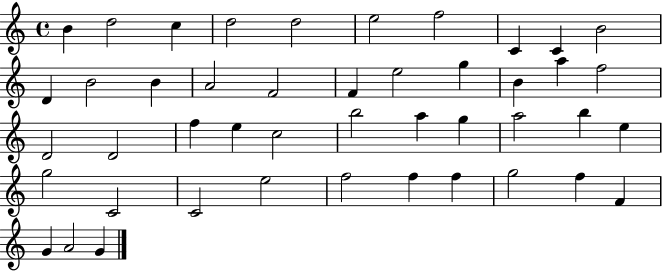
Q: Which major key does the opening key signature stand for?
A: C major